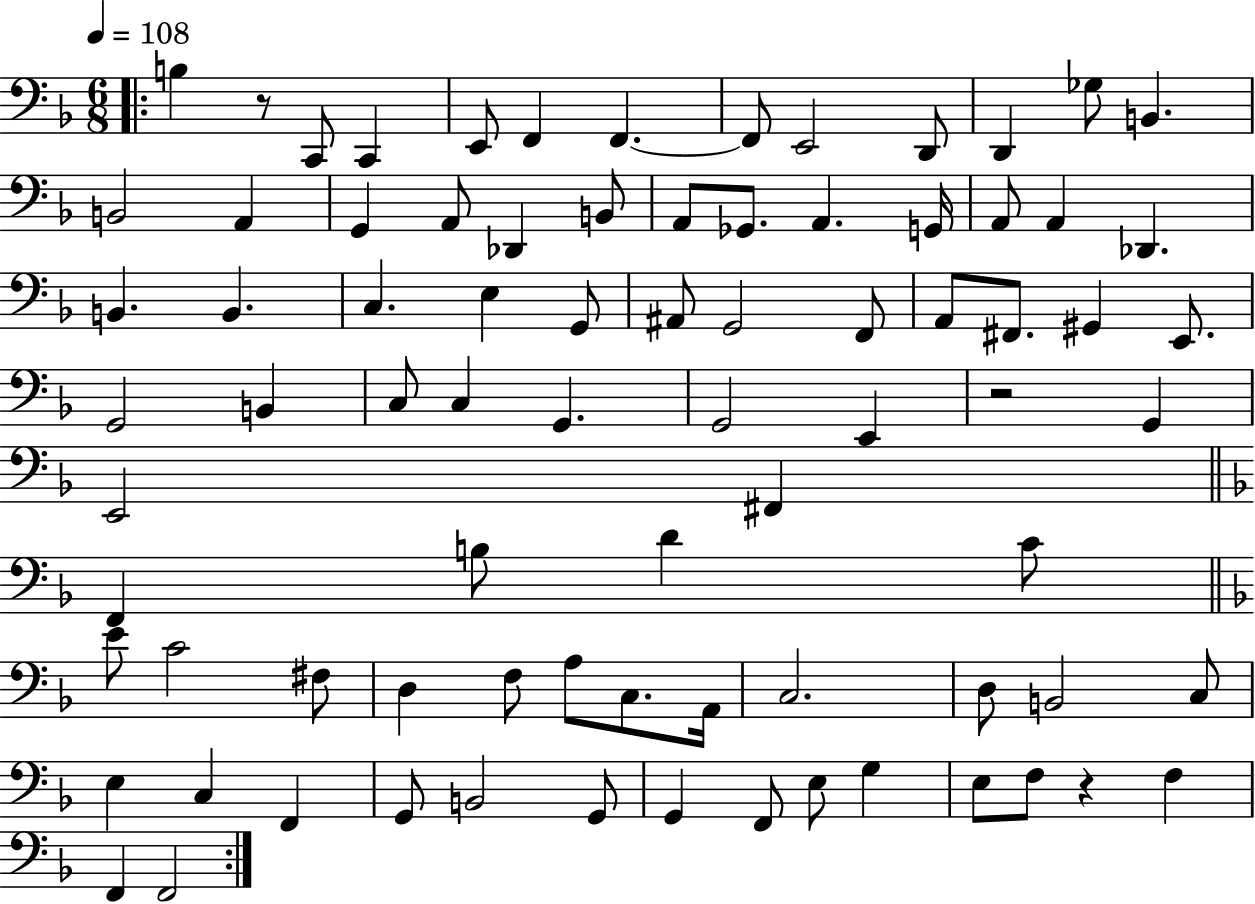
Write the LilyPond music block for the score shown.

{
  \clef bass
  \numericTimeSignature
  \time 6/8
  \key f \major
  \tempo 4 = 108
  \repeat volta 2 { \bar ".|:" b4 r8 c,8 c,4 | e,8 f,4 f,4.~ | f,8 e,2 d,8 | d,4 ges8 b,4. | \break b,2 a,4 | g,4 a,8 des,4 b,8 | a,8 ges,8. a,4. g,16 | a,8 a,4 des,4. | \break b,4. b,4. | c4. e4 g,8 | ais,8 g,2 f,8 | a,8 fis,8. gis,4 e,8. | \break g,2 b,4 | c8 c4 g,4. | g,2 e,4 | r2 g,4 | \break e,2 fis,4 | \bar "||" \break \key f \major f,4 b8 d'4 c'8 | \bar "||" \break \key d \minor e'8 c'2 fis8 | d4 f8 a8 c8. a,16 | c2. | d8 b,2 c8 | \break e4 c4 f,4 | g,8 b,2 g,8 | g,4 f,8 e8 g4 | e8 f8 r4 f4 | \break f,4 f,2 | }
}